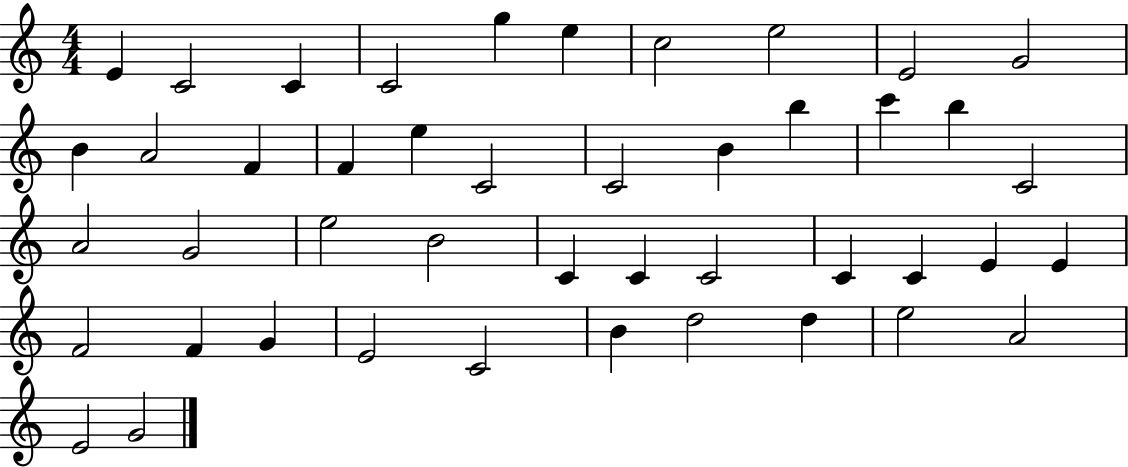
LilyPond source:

{
  \clef treble
  \numericTimeSignature
  \time 4/4
  \key c \major
  e'4 c'2 c'4 | c'2 g''4 e''4 | c''2 e''2 | e'2 g'2 | \break b'4 a'2 f'4 | f'4 e''4 c'2 | c'2 b'4 b''4 | c'''4 b''4 c'2 | \break a'2 g'2 | e''2 b'2 | c'4 c'4 c'2 | c'4 c'4 e'4 e'4 | \break f'2 f'4 g'4 | e'2 c'2 | b'4 d''2 d''4 | e''2 a'2 | \break e'2 g'2 | \bar "|."
}